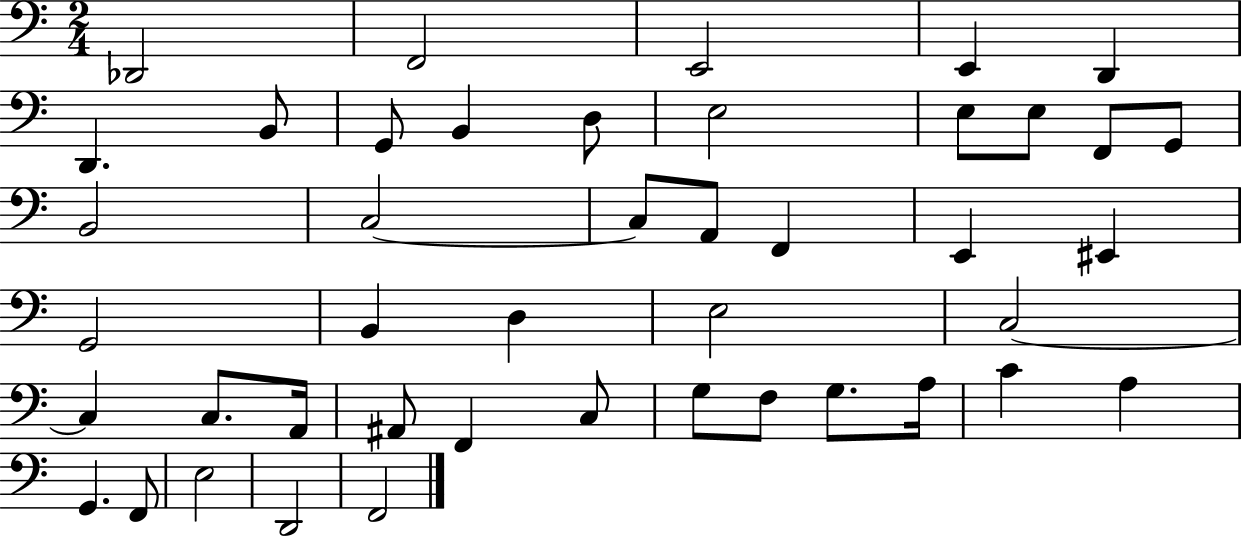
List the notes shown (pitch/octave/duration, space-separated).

Db2/h F2/h E2/h E2/q D2/q D2/q. B2/e G2/e B2/q D3/e E3/h E3/e E3/e F2/e G2/e B2/h C3/h C3/e A2/e F2/q E2/q E#2/q G2/h B2/q D3/q E3/h C3/h C3/q C3/e. A2/s A#2/e F2/q C3/e G3/e F3/e G3/e. A3/s C4/q A3/q G2/q. F2/e E3/h D2/h F2/h